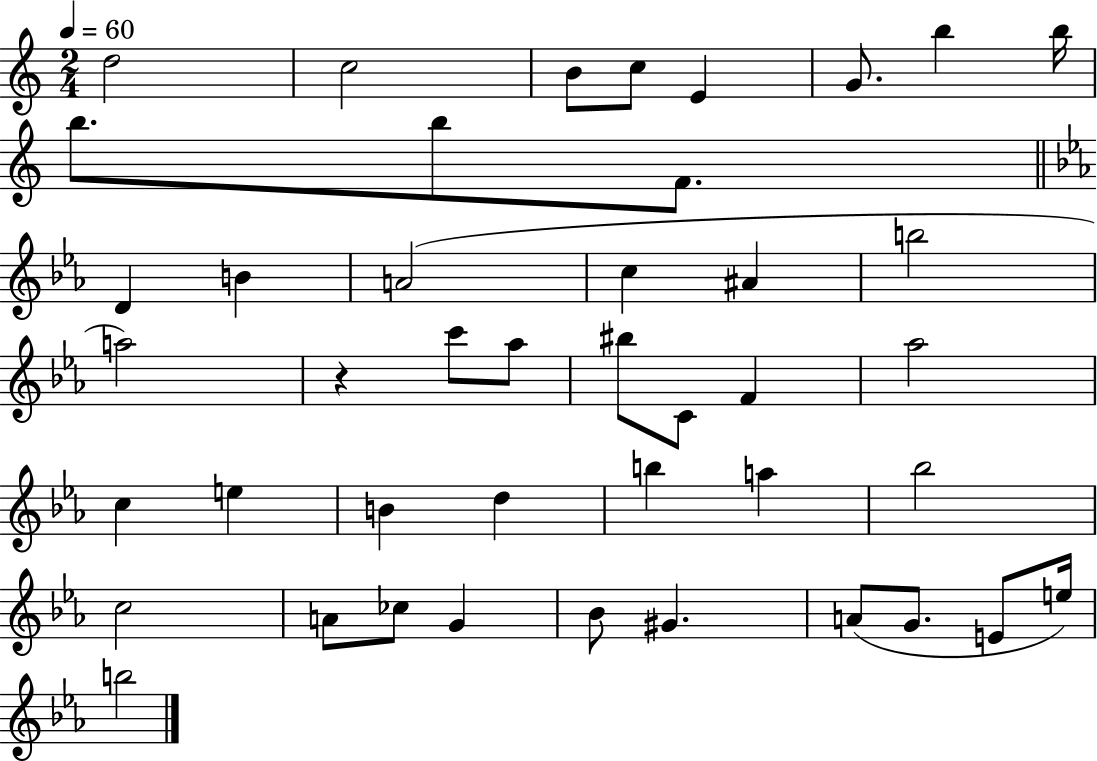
{
  \clef treble
  \numericTimeSignature
  \time 2/4
  \key c \major
  \tempo 4 = 60
  d''2 | c''2 | b'8 c''8 e'4 | g'8. b''4 b''16 | \break b''8. b''8 f'8. | \bar "||" \break \key c \minor d'4 b'4 | a'2( | c''4 ais'4 | b''2 | \break a''2) | r4 c'''8 aes''8 | bis''8 c'8 f'4 | aes''2 | \break c''4 e''4 | b'4 d''4 | b''4 a''4 | bes''2 | \break c''2 | a'8 ces''8 g'4 | bes'8 gis'4. | a'8( g'8. e'8 e''16) | \break b''2 | \bar "|."
}